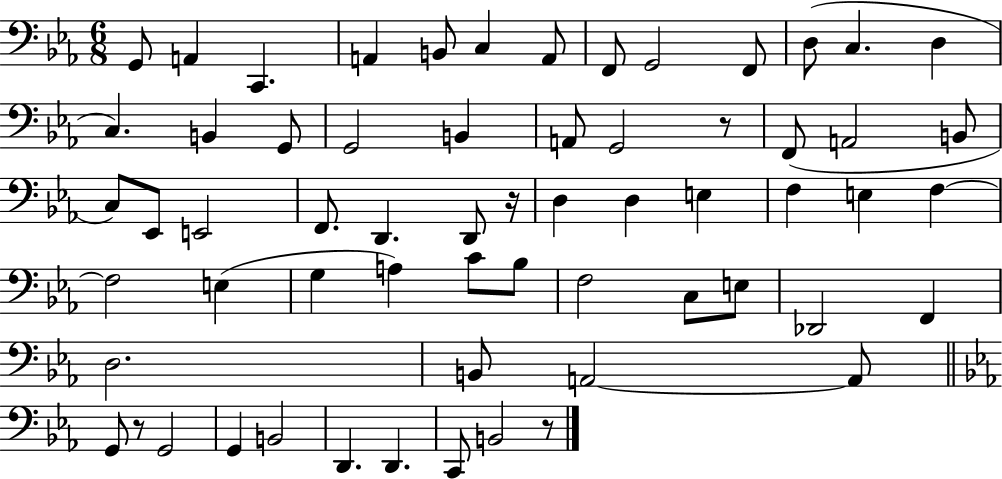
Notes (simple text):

G2/e A2/q C2/q. A2/q B2/e C3/q A2/e F2/e G2/h F2/e D3/e C3/q. D3/q C3/q. B2/q G2/e G2/h B2/q A2/e G2/h R/e F2/e A2/h B2/e C3/e Eb2/e E2/h F2/e. D2/q. D2/e R/s D3/q D3/q E3/q F3/q E3/q F3/q F3/h E3/q G3/q A3/q C4/e Bb3/e F3/h C3/e E3/e Db2/h F2/q D3/h. B2/e A2/h A2/e G2/e R/e G2/h G2/q B2/h D2/q. D2/q. C2/e B2/h R/e